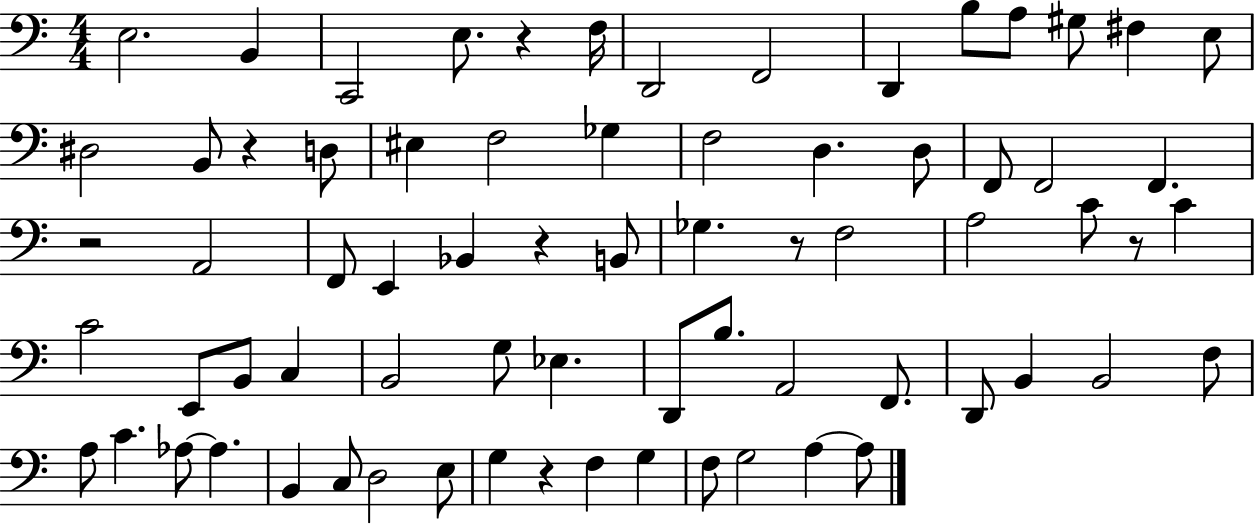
X:1
T:
M:4/4
L:1/8
K:C clef=bass
E,6 B,,2 | C,,4 E,3/2 z2 F,/2 | D,,4 F,,4 | D,,2 B, A, ^G, ^F,2 E, |
^D,4 B,, z2 =D, | ^E,2 F,4 _G,2 | F,4 D,3 D, | F,, F,,4 F,,3 |
z4 A,,4 | F,, E,,2 _B,,2 z2 =B,, | _G,3 z F,4 | A,4 C z C2 |
C4 E,, B,, C,2 | B,,4 G, _E,3 | D,, B,3/2 A,,4 F,,3/2 | D,, B,,2 B,,4 F, |
A, C3 _A,- _A,3 | B,,2 C, D,4 E, | G,2 z2 F,2 G,2 | F, G,4 A,2- A, |]